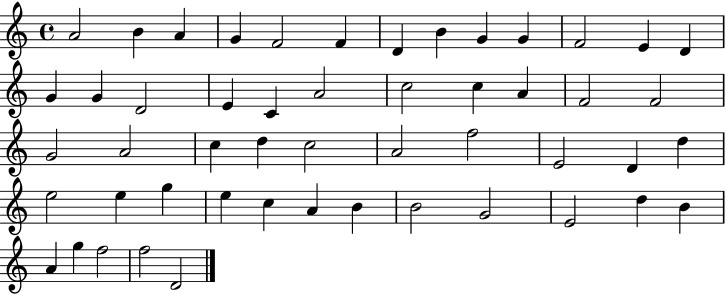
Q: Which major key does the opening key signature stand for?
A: C major